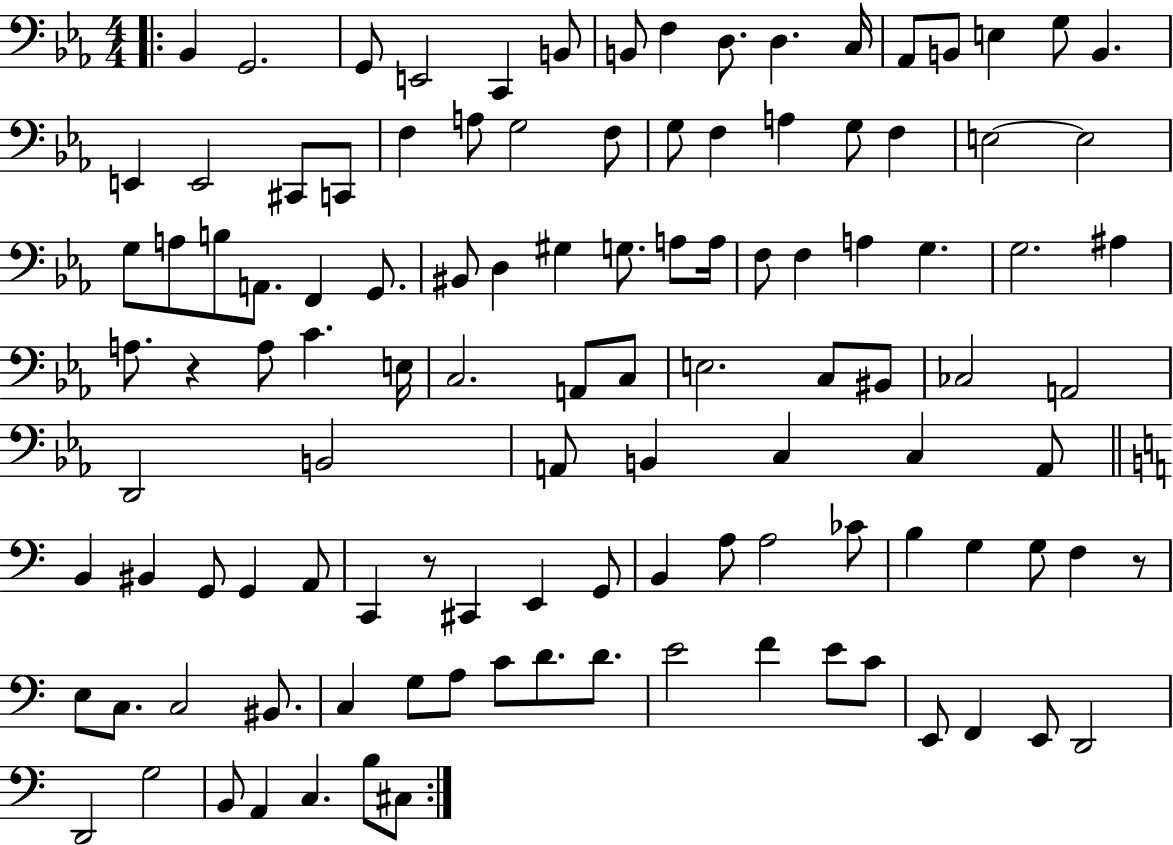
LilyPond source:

{
  \clef bass
  \numericTimeSignature
  \time 4/4
  \key ees \major
  \repeat volta 2 { \bar ".|:" bes,4 g,2. | g,8 e,2 c,4 b,8 | b,8 f4 d8. d4. c16 | aes,8 b,8 e4 g8 b,4. | \break e,4 e,2 cis,8 c,8 | f4 a8 g2 f8 | g8 f4 a4 g8 f4 | e2~ e2 | \break g8 a8 b8 a,8. f,4 g,8. | bis,8 d4 gis4 g8. a8 a16 | f8 f4 a4 g4. | g2. ais4 | \break a8. r4 a8 c'4. e16 | c2. a,8 c8 | e2. c8 bis,8 | ces2 a,2 | \break d,2 b,2 | a,8 b,4 c4 c4 a,8 | \bar "||" \break \key a \minor b,4 bis,4 g,8 g,4 a,8 | c,4 r8 cis,4 e,4 g,8 | b,4 a8 a2 ces'8 | b4 g4 g8 f4 r8 | \break e8 c8. c2 bis,8. | c4 g8 a8 c'8 d'8. d'8. | e'2 f'4 e'8 c'8 | e,8 f,4 e,8 d,2 | \break d,2 g2 | b,8 a,4 c4. b8 cis8 | }
}